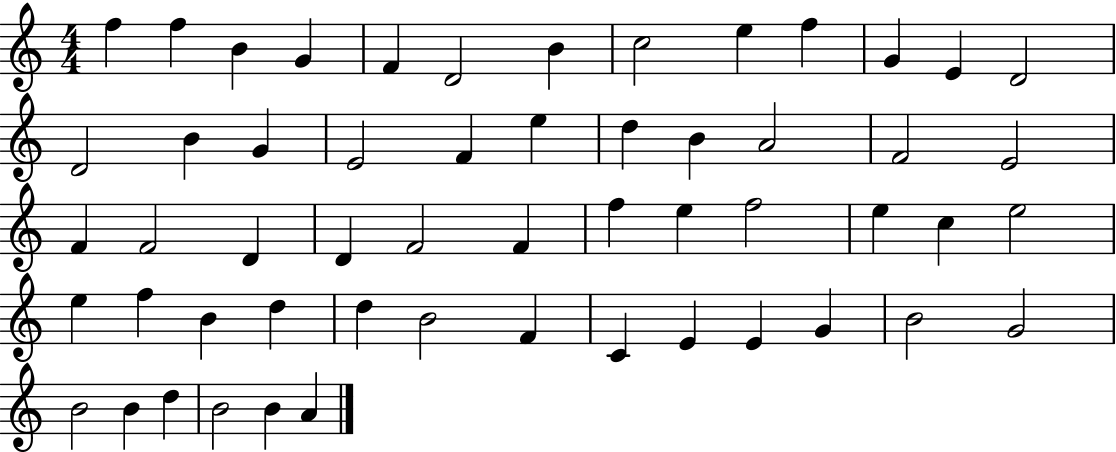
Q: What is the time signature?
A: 4/4